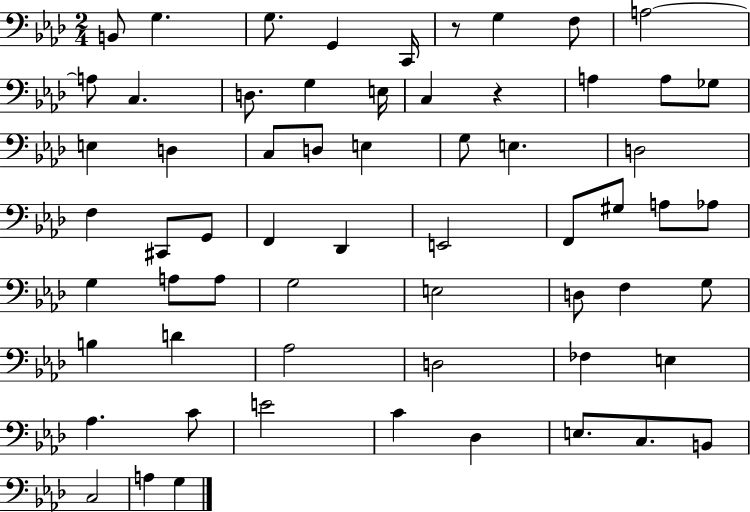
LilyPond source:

{
  \clef bass
  \numericTimeSignature
  \time 2/4
  \key aes \major
  b,8 g4. | g8. g,4 c,16 | r8 g4 f8 | a2~ | \break a8 c4. | d8. g4 e16 | c4 r4 | a4 a8 ges8 | \break e4 d4 | c8 d8 e4 | g8 e4. | d2 | \break f4 cis,8 g,8 | f,4 des,4 | e,2 | f,8 gis8 a8 aes8 | \break g4 a8 a8 | g2 | e2 | d8 f4 g8 | \break b4 d'4 | aes2 | d2 | fes4 e4 | \break aes4. c'8 | e'2 | c'4 des4 | e8. c8. b,8 | \break c2 | a4 g4 | \bar "|."
}